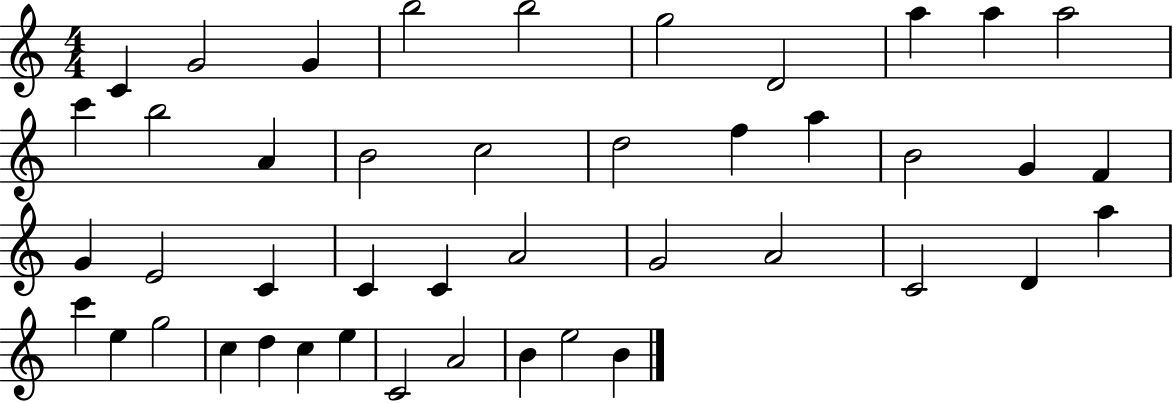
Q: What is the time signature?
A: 4/4